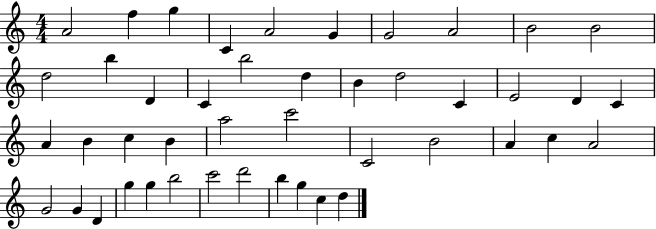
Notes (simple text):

A4/h F5/q G5/q C4/q A4/h G4/q G4/h A4/h B4/h B4/h D5/h B5/q D4/q C4/q B5/h D5/q B4/q D5/h C4/q E4/h D4/q C4/q A4/q B4/q C5/q B4/q A5/h C6/h C4/h B4/h A4/q C5/q A4/h G4/h G4/q D4/q G5/q G5/q B5/h C6/h D6/h B5/q G5/q C5/q D5/q